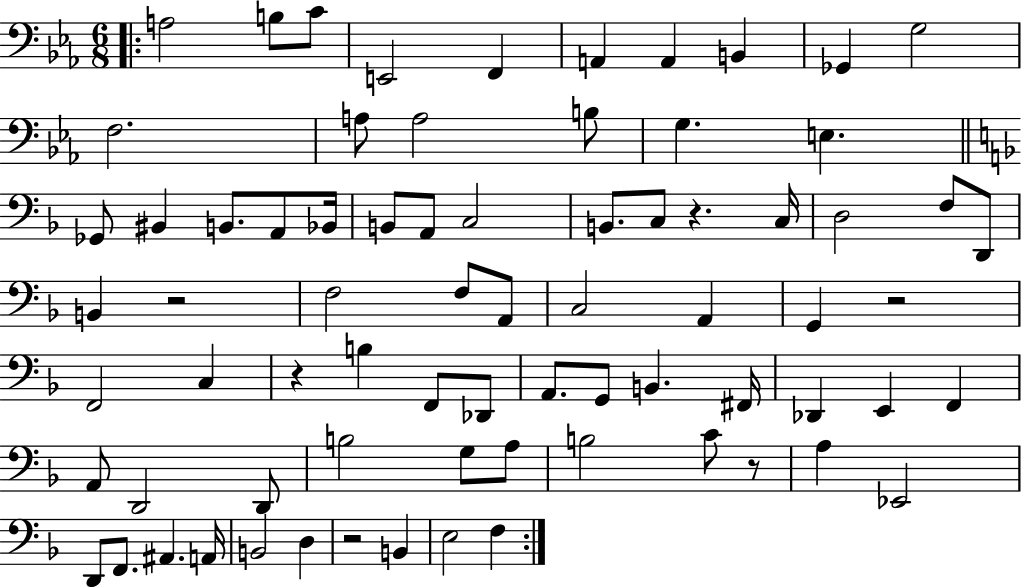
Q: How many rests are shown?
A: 6